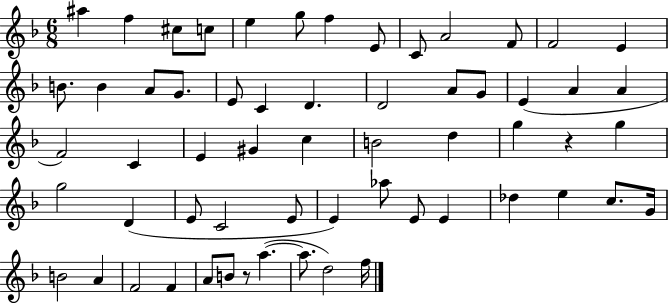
X:1
T:
M:6/8
L:1/8
K:F
^a2 f2 ^c =c | e2 g f2 E | C A4 F | F4 E2 |
=B3/2 =B2 A G3/2 | E C2 D3 | D4 A G | (E2 A2 A2 |
F4) C2 | E2 ^G2 c2 | =B4 d2 | g2 z2 g2 |
g4 (D2 | E C4 E | E2) _a E E2 | _d2 e2 c3/2 G/2 |
=B4 A2 | F4 F2 | A =B z (a3- | a3/2 d4) f/2 |]